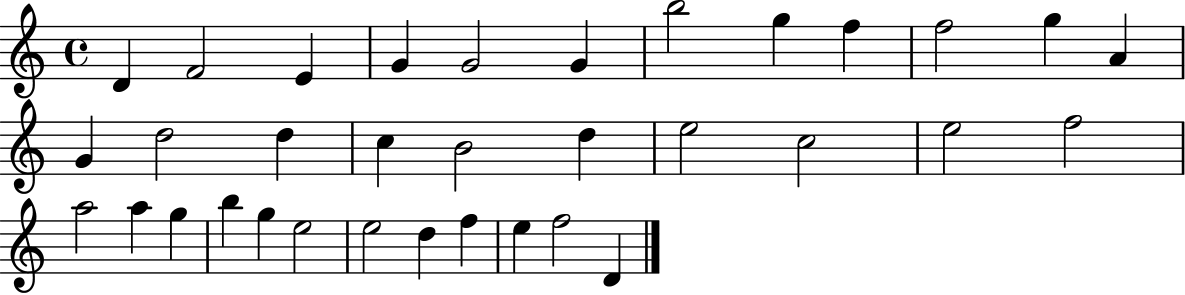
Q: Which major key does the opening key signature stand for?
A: C major